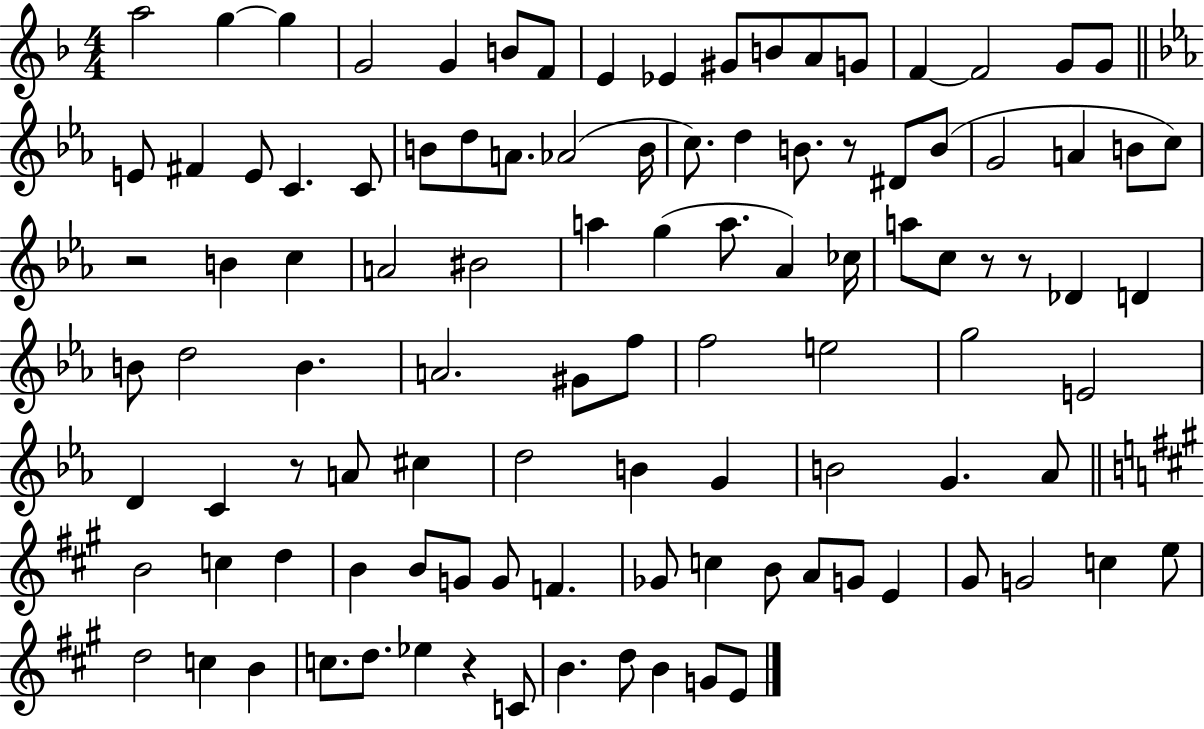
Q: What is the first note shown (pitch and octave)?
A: A5